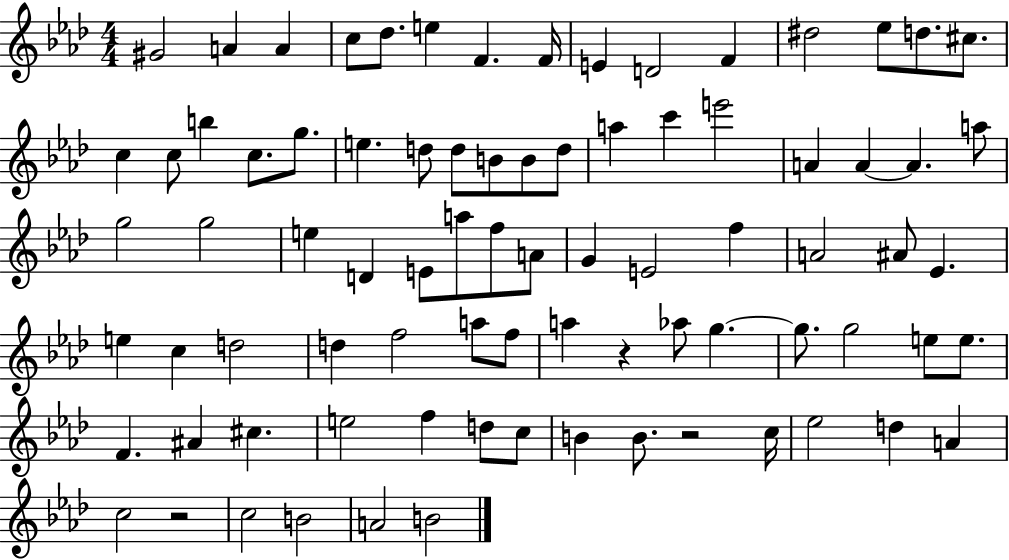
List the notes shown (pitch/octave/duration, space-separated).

G#4/h A4/q A4/q C5/e Db5/e. E5/q F4/q. F4/s E4/q D4/h F4/q D#5/h Eb5/e D5/e. C#5/e. C5/q C5/e B5/q C5/e. G5/e. E5/q. D5/e D5/e B4/e B4/e D5/e A5/q C6/q E6/h A4/q A4/q A4/q. A5/e G5/h G5/h E5/q D4/q E4/e A5/e F5/e A4/e G4/q E4/h F5/q A4/h A#4/e Eb4/q. E5/q C5/q D5/h D5/q F5/h A5/e F5/e A5/q R/q Ab5/e G5/q. G5/e. G5/h E5/e E5/e. F4/q. A#4/q C#5/q. E5/h F5/q D5/e C5/e B4/q B4/e. R/h C5/s Eb5/h D5/q A4/q C5/h R/h C5/h B4/h A4/h B4/h